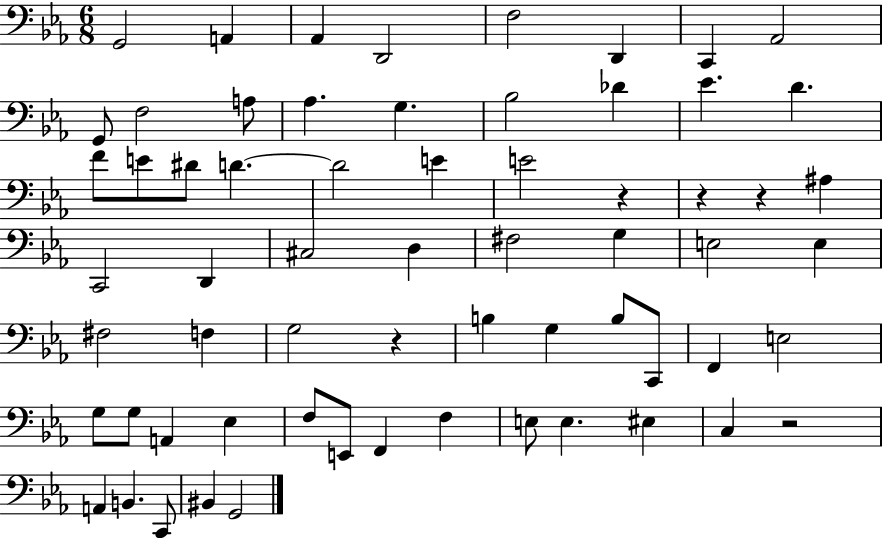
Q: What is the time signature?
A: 6/8